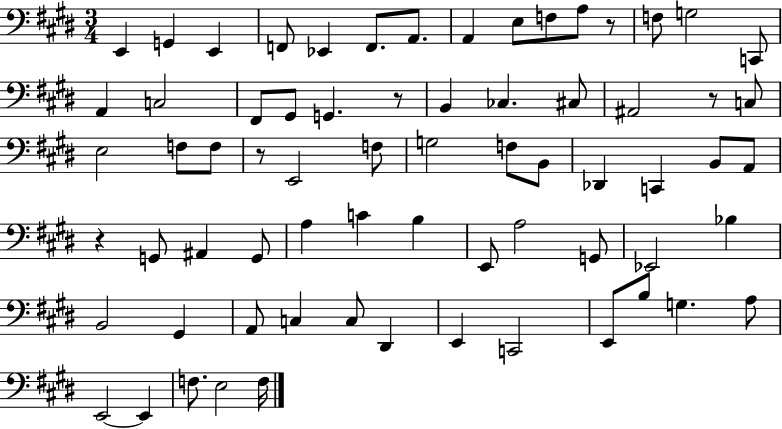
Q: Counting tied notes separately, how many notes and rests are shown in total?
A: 69